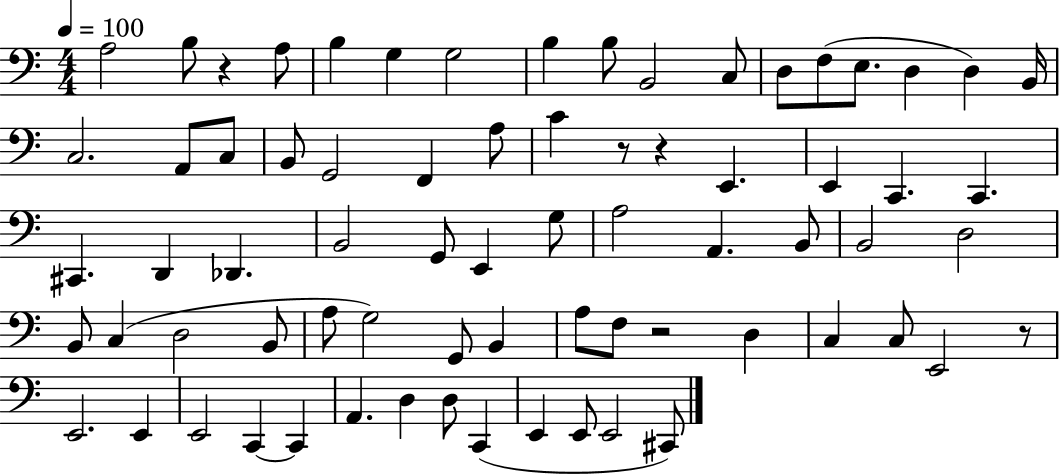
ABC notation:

X:1
T:
M:4/4
L:1/8
Q:1/4=100
K:C clef=bass
A,4 B, z2 A, | B,2 G,2 G,4 | B,2 B, B,,4 C, | D, (F, E,3/2 D,2 D,2) B,,/2 |
C,6 A,, C, | B,, G,,4 F,,2 A, | C2 z z2 E,,3 | E,,2 C,,3 C,,3 |
^C,,3 D,,2 _D,,3 | B,,4 G,, E,,2 G, | A,4 A,,3 B,, | B,,4 D,4 |
B,, (C,2 D,4 B,, | A, G,4) G,, B,,2 | A, F, z4 D,2 | C,2 C, E,,4 z |
E,,6 E,,2 | E,,4 C,,2- C,,2 | A,,3 D,2 D, (C,,2 | E,,2 E,, E,,4 ^C,,) |]